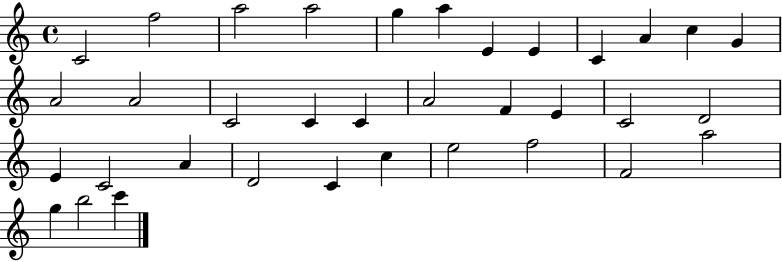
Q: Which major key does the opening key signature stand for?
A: C major